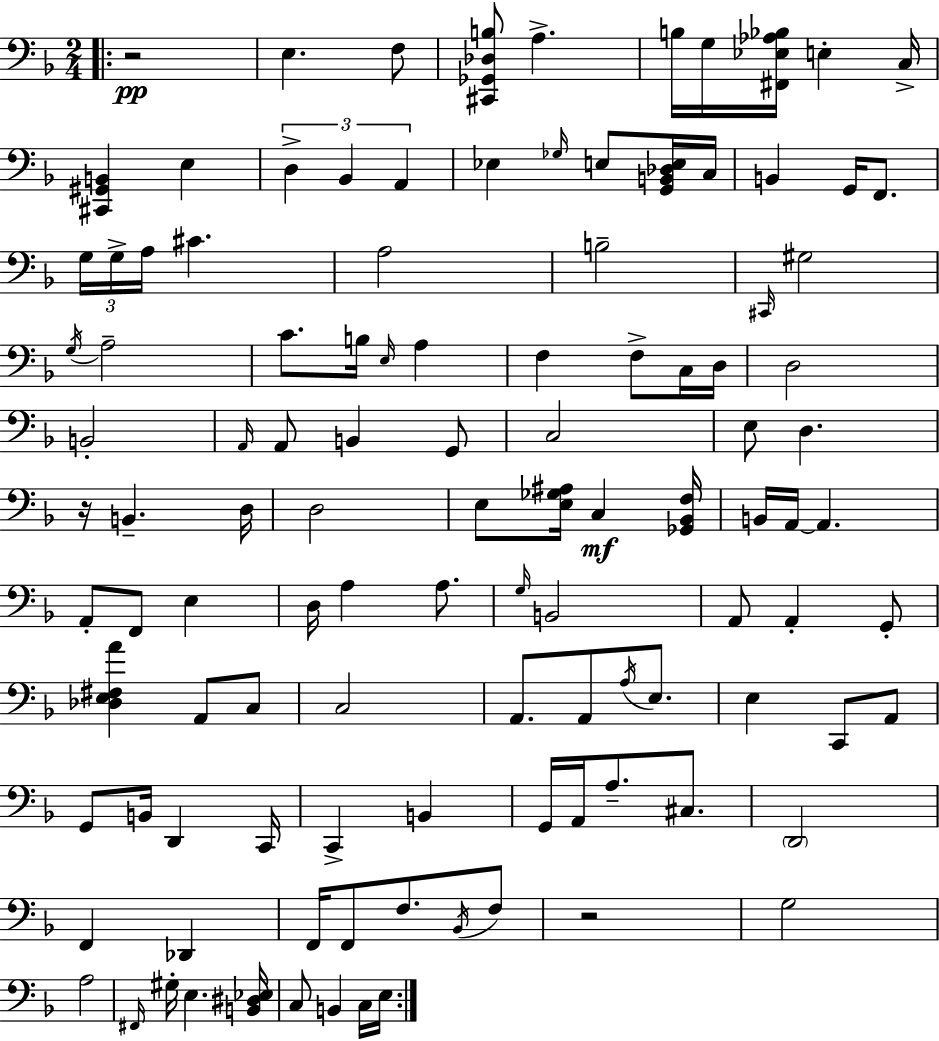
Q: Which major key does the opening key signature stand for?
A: F major